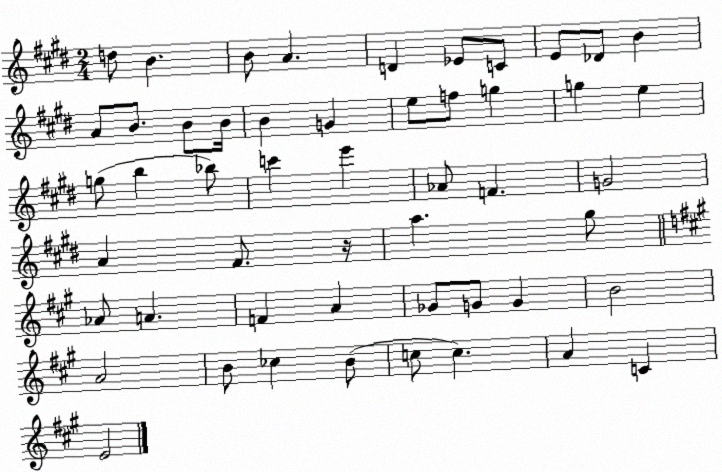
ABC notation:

X:1
T:
M:2/4
L:1/8
K:E
=d B3 | B A3 | =D2 _E =C | E _D B2 |
A B3/2 B B/2 | B2 =G2 | e =f =g2 | =g2 e2 |
(=g b2 _b) | =c'2 e'2 | _A =F3 | =G4 |
A2 F3/2 z/2 | a3 g ||
K:A
_A =A3 | =F2 A2 | _G =G =G2 | B4 |
A4 | B _c2 (B | =c =c3) | A2 =C2 |
E4 |]